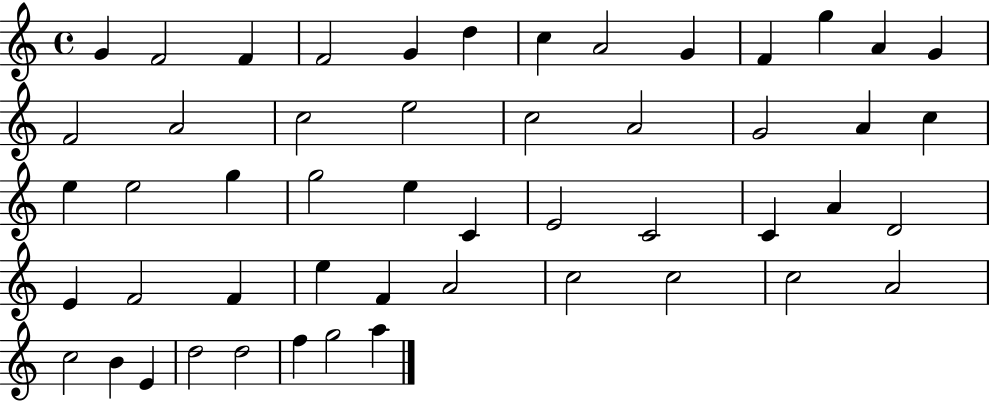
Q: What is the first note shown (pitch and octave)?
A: G4